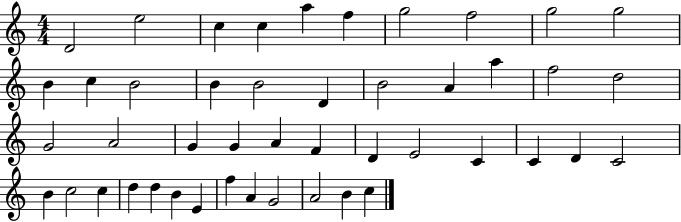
{
  \clef treble
  \numericTimeSignature
  \time 4/4
  \key c \major
  d'2 e''2 | c''4 c''4 a''4 f''4 | g''2 f''2 | g''2 g''2 | \break b'4 c''4 b'2 | b'4 b'2 d'4 | b'2 a'4 a''4 | f''2 d''2 | \break g'2 a'2 | g'4 g'4 a'4 f'4 | d'4 e'2 c'4 | c'4 d'4 c'2 | \break b'4 c''2 c''4 | d''4 d''4 b'4 e'4 | f''4 a'4 g'2 | a'2 b'4 c''4 | \break \bar "|."
}